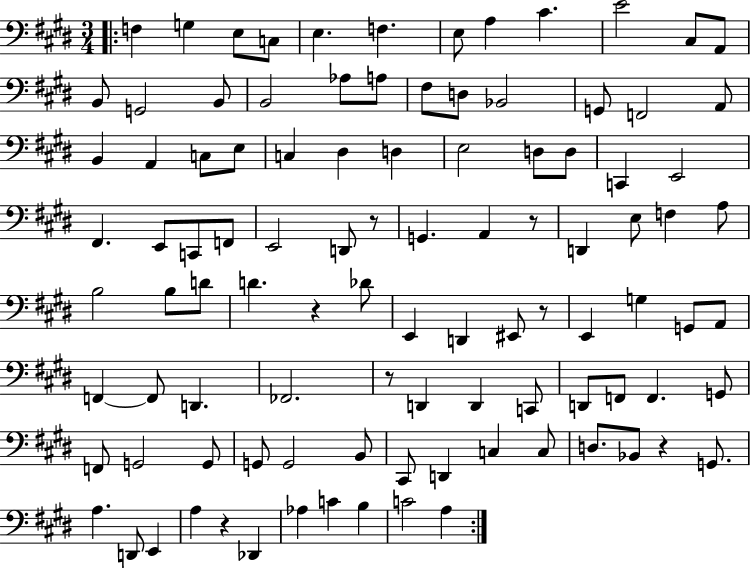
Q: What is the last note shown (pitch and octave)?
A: A3